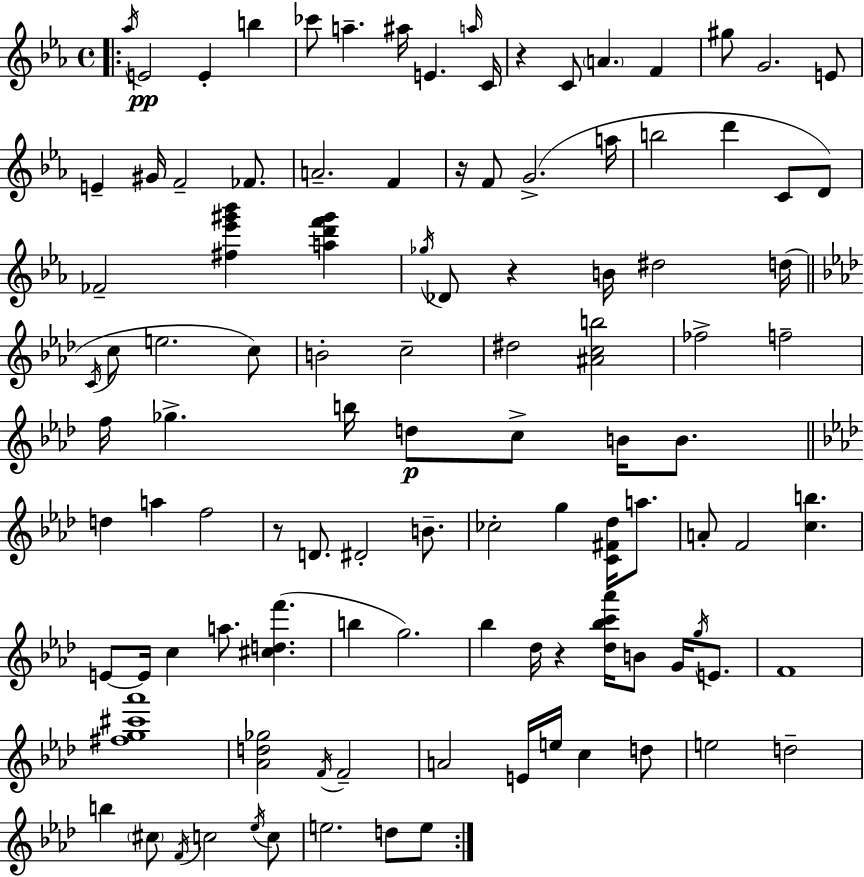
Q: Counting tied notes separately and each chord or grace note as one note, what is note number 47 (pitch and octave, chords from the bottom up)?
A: F5